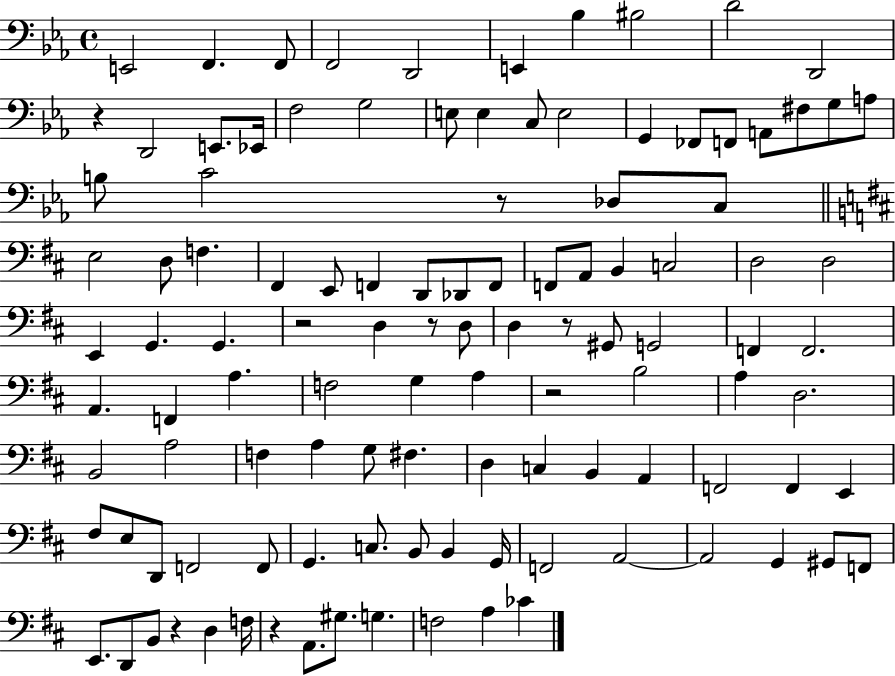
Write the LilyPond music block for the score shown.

{
  \clef bass
  \time 4/4
  \defaultTimeSignature
  \key ees \major
  e,2 f,4. f,8 | f,2 d,2 | e,4 bes4 bis2 | d'2 d,2 | \break r4 d,2 e,8. ees,16 | f2 g2 | e8 e4 c8 e2 | g,4 fes,8 f,8 a,8 fis8 g8 a8 | \break b8 c'2 r8 des8 c8 | \bar "||" \break \key d \major e2 d8 f4. | fis,4 e,8 f,4 d,8 des,8 f,8 | f,8 a,8 b,4 c2 | d2 d2 | \break e,4 g,4. g,4. | r2 d4 r8 d8 | d4 r8 gis,8 g,2 | f,4 f,2. | \break a,4. f,4 a4. | f2 g4 a4 | r2 b2 | a4 d2. | \break b,2 a2 | f4 a4 g8 fis4. | d4 c4 b,4 a,4 | f,2 f,4 e,4 | \break fis8 e8 d,8 f,2 f,8 | g,4. c8. b,8 b,4 g,16 | f,2 a,2~ | a,2 g,4 gis,8 f,8 | \break e,8. d,8 b,8 r4 d4 f16 | r4 a,8. gis8. g4. | f2 a4 ces'4 | \bar "|."
}